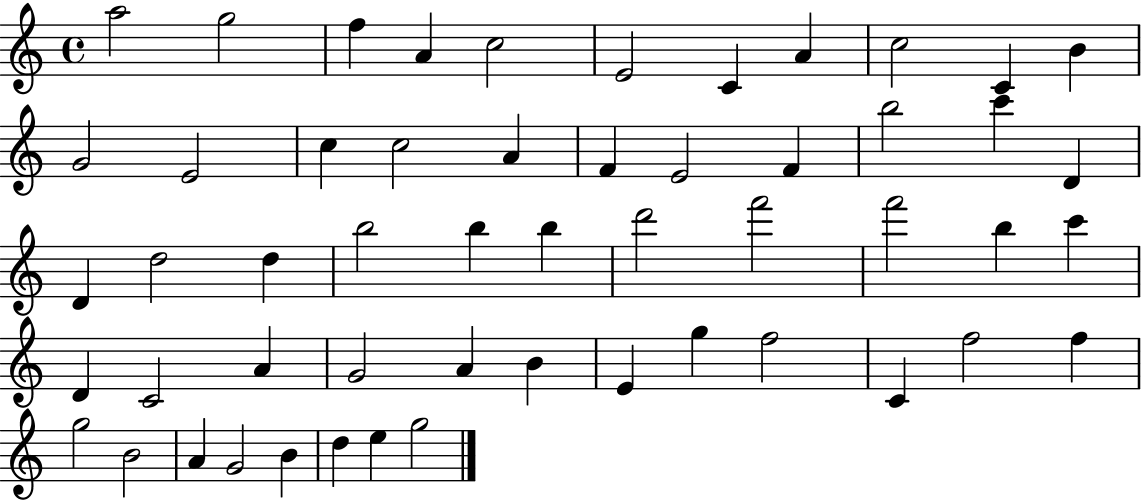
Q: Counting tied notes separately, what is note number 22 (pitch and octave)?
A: D4